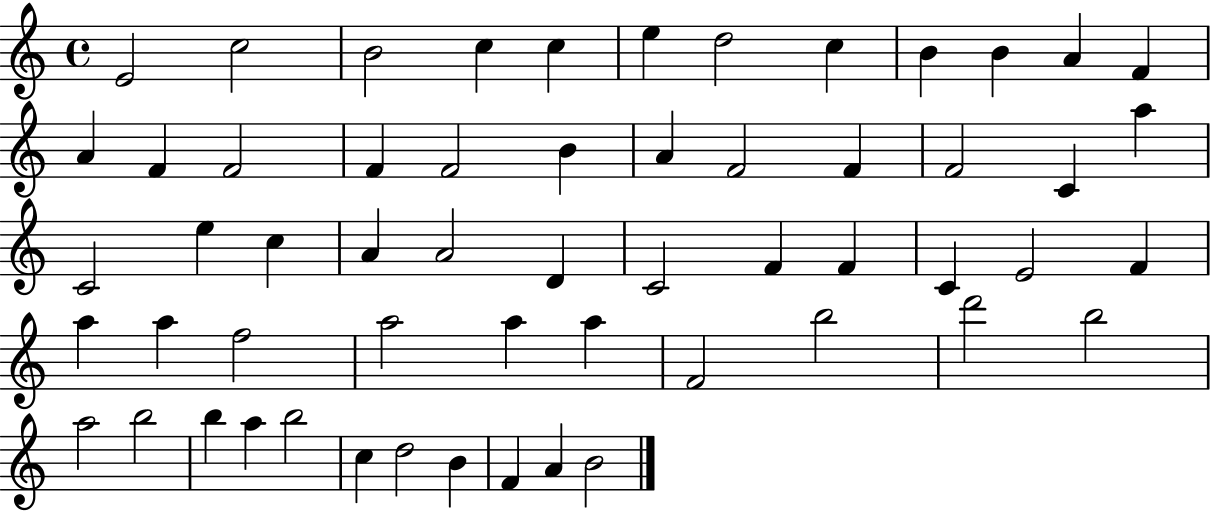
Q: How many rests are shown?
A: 0